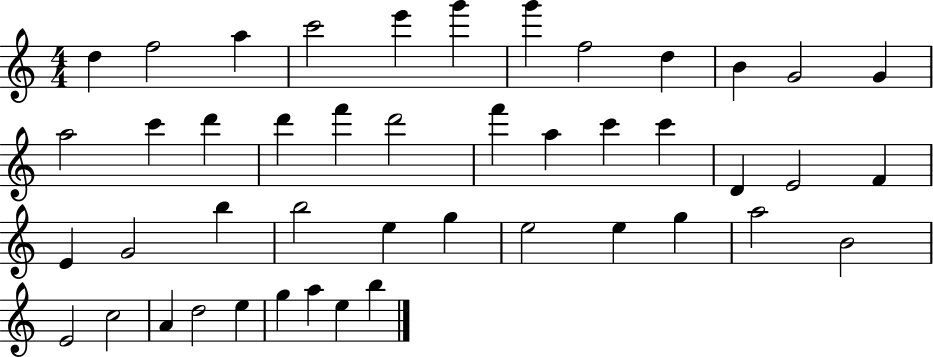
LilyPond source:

{
  \clef treble
  \numericTimeSignature
  \time 4/4
  \key c \major
  d''4 f''2 a''4 | c'''2 e'''4 g'''4 | g'''4 f''2 d''4 | b'4 g'2 g'4 | \break a''2 c'''4 d'''4 | d'''4 f'''4 d'''2 | f'''4 a''4 c'''4 c'''4 | d'4 e'2 f'4 | \break e'4 g'2 b''4 | b''2 e''4 g''4 | e''2 e''4 g''4 | a''2 b'2 | \break e'2 c''2 | a'4 d''2 e''4 | g''4 a''4 e''4 b''4 | \bar "|."
}